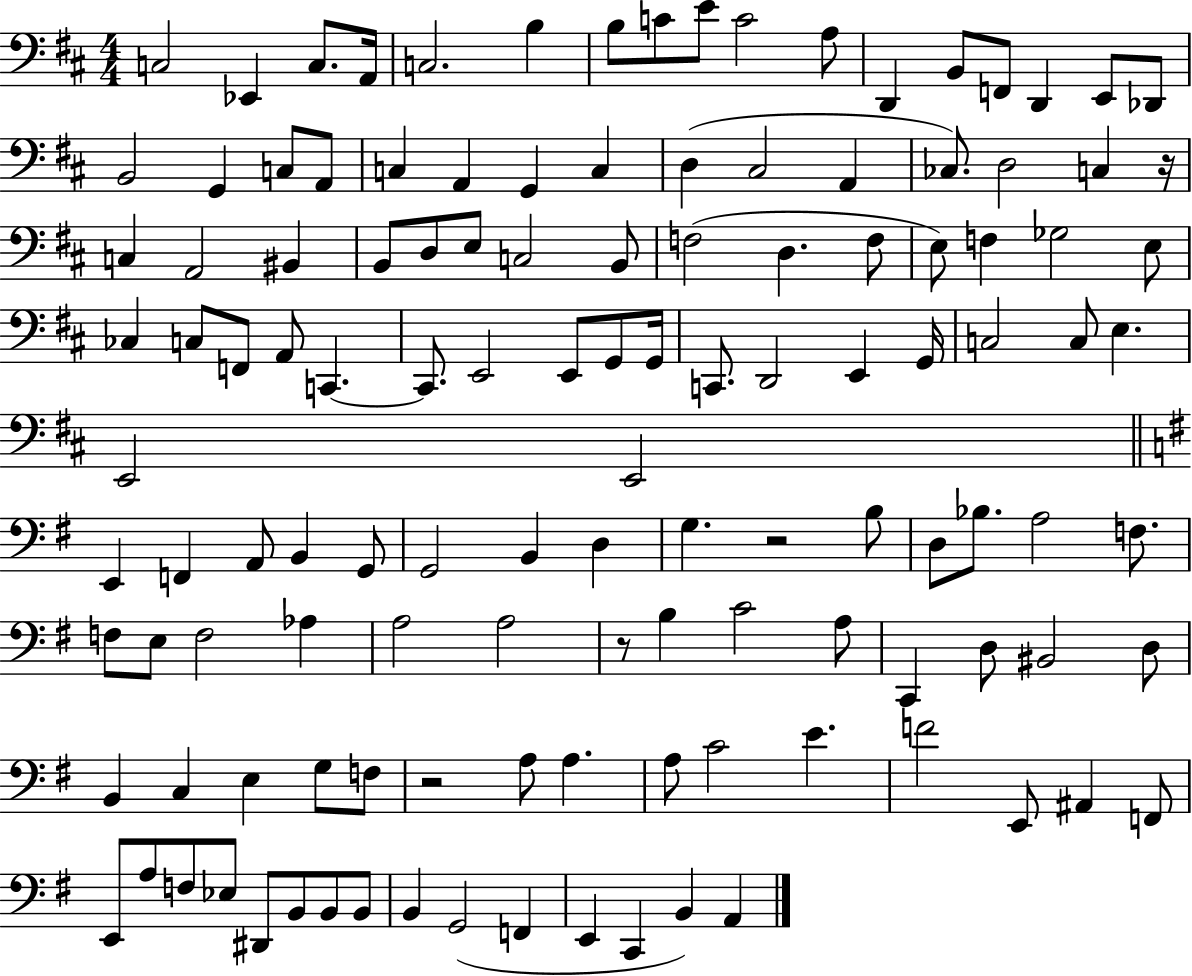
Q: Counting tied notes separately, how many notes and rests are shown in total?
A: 125